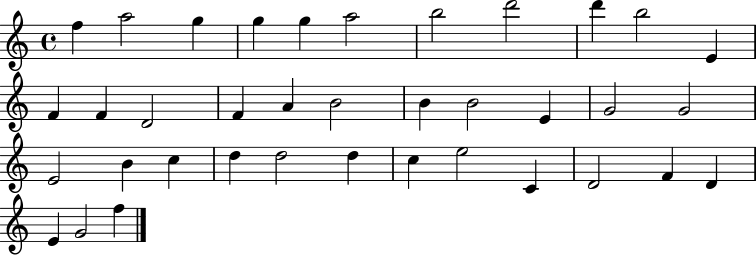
{
  \clef treble
  \time 4/4
  \defaultTimeSignature
  \key c \major
  f''4 a''2 g''4 | g''4 g''4 a''2 | b''2 d'''2 | d'''4 b''2 e'4 | \break f'4 f'4 d'2 | f'4 a'4 b'2 | b'4 b'2 e'4 | g'2 g'2 | \break e'2 b'4 c''4 | d''4 d''2 d''4 | c''4 e''2 c'4 | d'2 f'4 d'4 | \break e'4 g'2 f''4 | \bar "|."
}